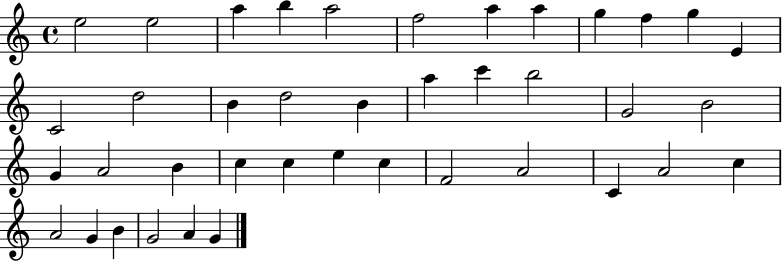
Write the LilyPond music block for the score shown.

{
  \clef treble
  \time 4/4
  \defaultTimeSignature
  \key c \major
  e''2 e''2 | a''4 b''4 a''2 | f''2 a''4 a''4 | g''4 f''4 g''4 e'4 | \break c'2 d''2 | b'4 d''2 b'4 | a''4 c'''4 b''2 | g'2 b'2 | \break g'4 a'2 b'4 | c''4 c''4 e''4 c''4 | f'2 a'2 | c'4 a'2 c''4 | \break a'2 g'4 b'4 | g'2 a'4 g'4 | \bar "|."
}